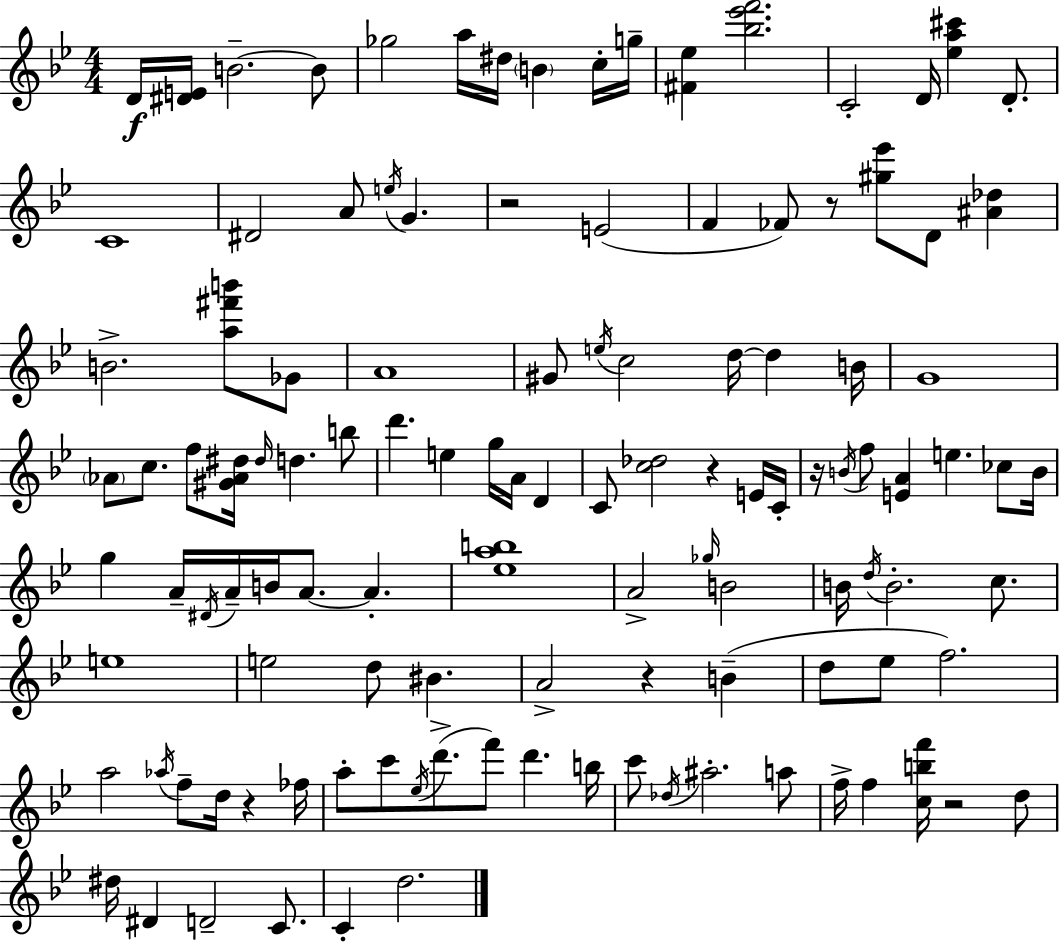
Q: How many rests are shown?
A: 7